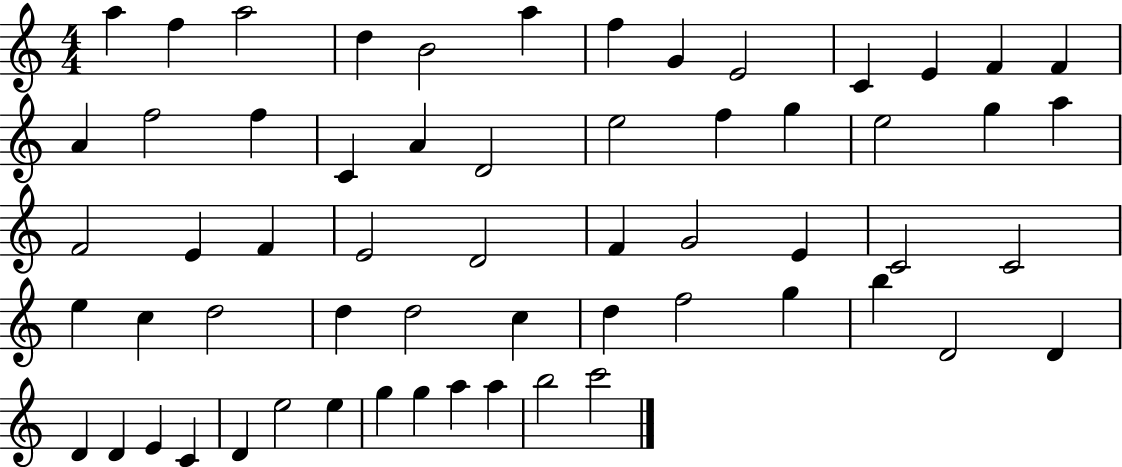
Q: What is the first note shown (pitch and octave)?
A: A5